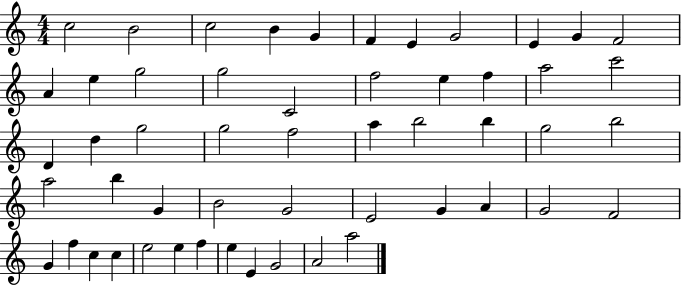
{
  \clef treble
  \numericTimeSignature
  \time 4/4
  \key c \major
  c''2 b'2 | c''2 b'4 g'4 | f'4 e'4 g'2 | e'4 g'4 f'2 | \break a'4 e''4 g''2 | g''2 c'2 | f''2 e''4 f''4 | a''2 c'''2 | \break d'4 d''4 g''2 | g''2 f''2 | a''4 b''2 b''4 | g''2 b''2 | \break a''2 b''4 g'4 | b'2 g'2 | e'2 g'4 a'4 | g'2 f'2 | \break g'4 f''4 c''4 c''4 | e''2 e''4 f''4 | e''4 e'4 g'2 | a'2 a''2 | \break \bar "|."
}